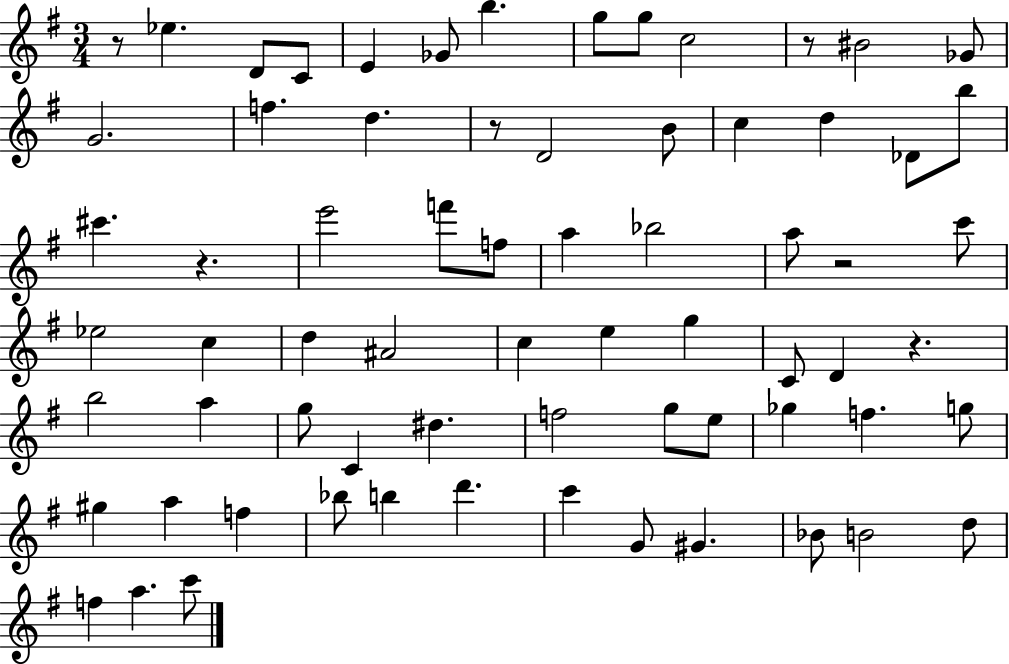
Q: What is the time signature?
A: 3/4